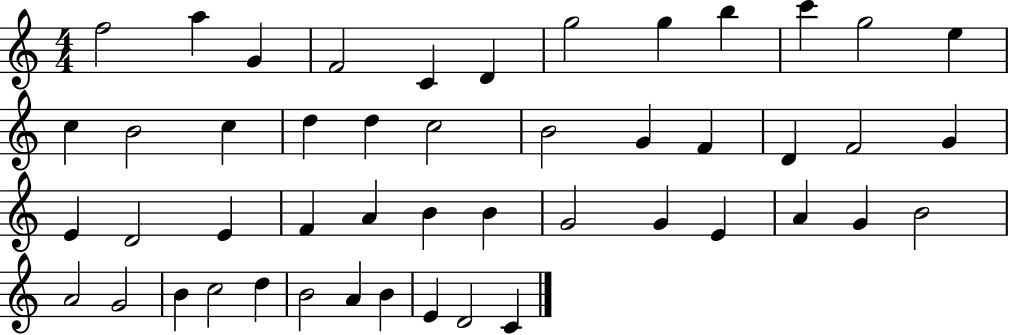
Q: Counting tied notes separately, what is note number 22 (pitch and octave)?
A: D4